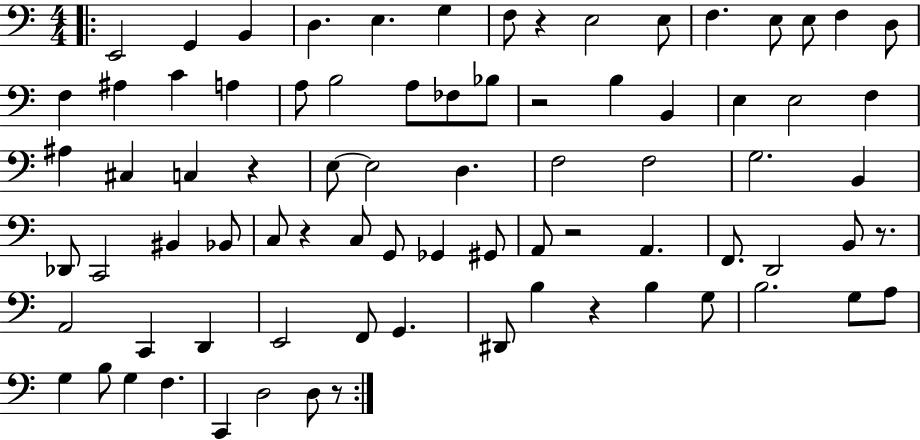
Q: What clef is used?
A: bass